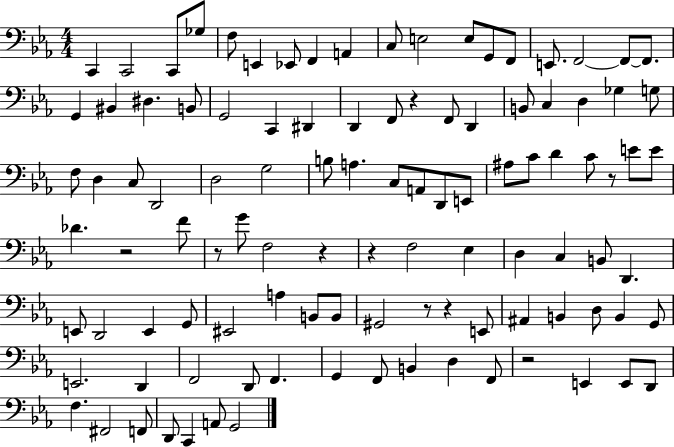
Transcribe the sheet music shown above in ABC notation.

X:1
T:
M:4/4
L:1/8
K:Eb clef=bass
C,,2 C,,4 C,, _G, | F, =E,,2 _E,, F,,2 =A,,2 | C, =E,4 =E, G,, F,, | =E,,3/2 F,,4- F,,- F,,3/2 |
G,,2 ^B,,2 ^D,3 =B,, | G,,4 C,,2 ^D,,2 | D,,2 F,, z2 F,, D,,2 | =B,, C,2 D,2 _G,2 =G, |
F, D,2 C, D,,4 | D,4 G,4 | =B, =A,3 C, =A,, D,, =E,, | ^A, C D2 C z =E =E |
_D3 z4 F | z G F,4 z2 | z2 F,4 E,2 | D,2 C,2 =B,, D,,3 |
=E,, D,,4 =E,,2 G,, | ^E,,4 =A,2 =B,, =B,, | ^G,,4 z z2 =E,, | ^A,,2 =B,,2 D, =B,,2 G,, |
=E,,6 D,,2 | F,,4 D,, F,,3 | G,,2 F,, =B,,2 D,2 F,, | z4 =E,,2 =E,, D,, |
F,3 ^F,,4 =F,, | D,, C,,2 =A,, G,,4 |]